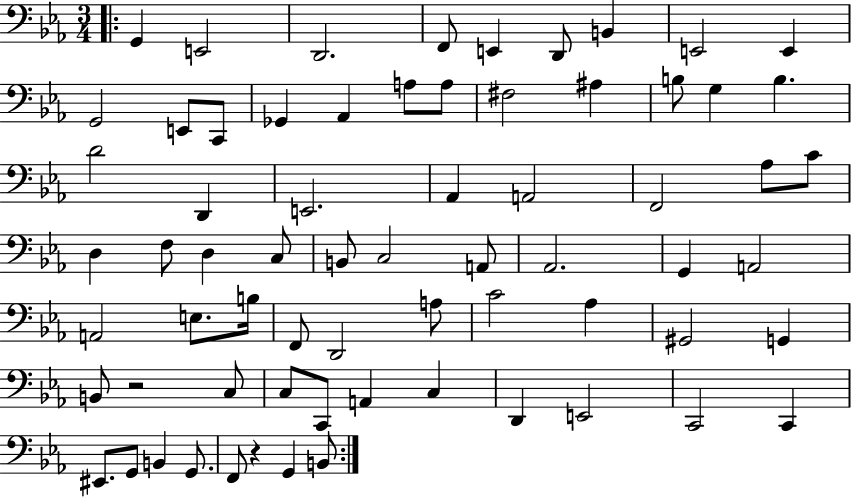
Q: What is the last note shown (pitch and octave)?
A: B2